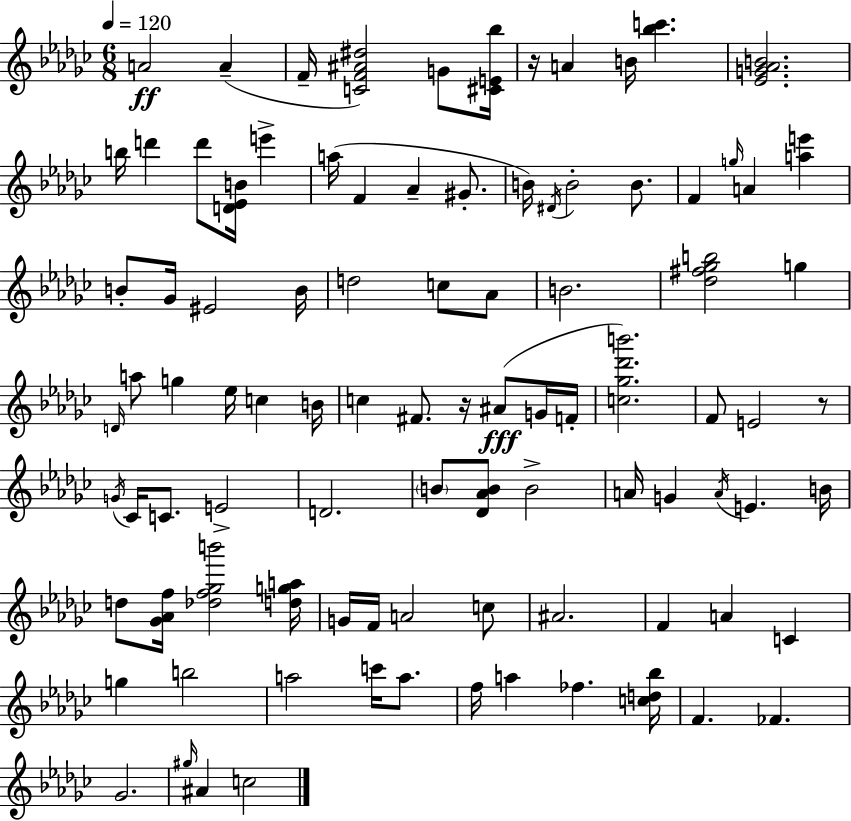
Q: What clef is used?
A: treble